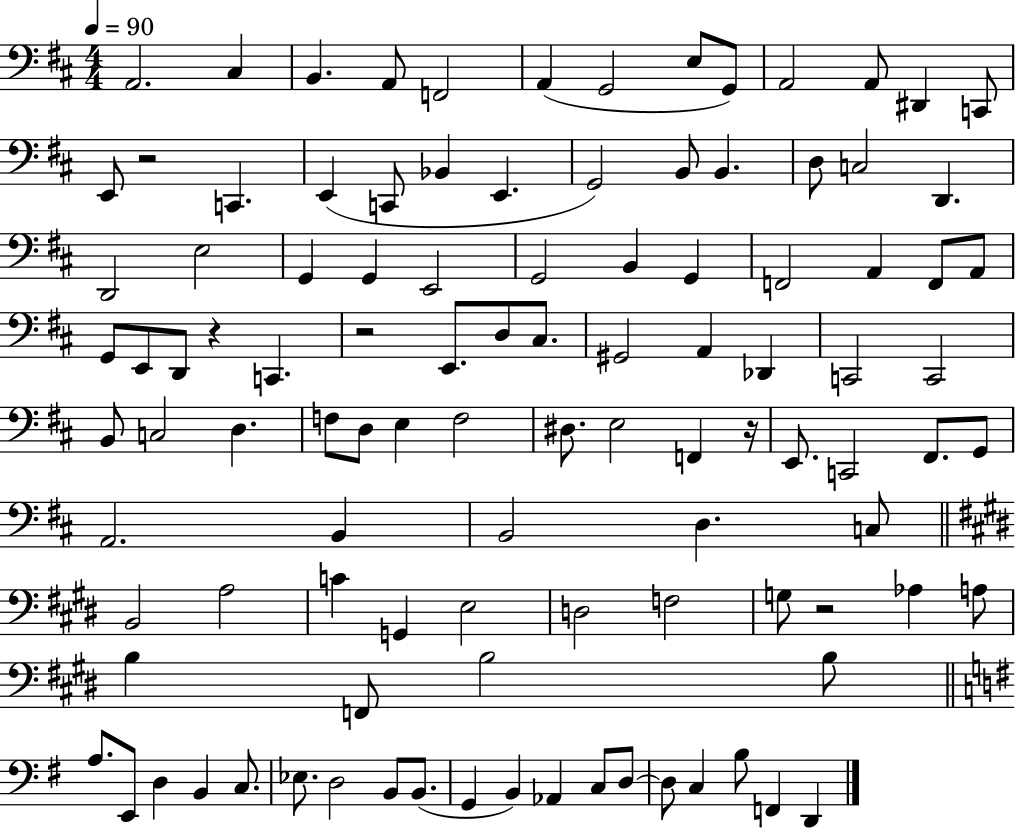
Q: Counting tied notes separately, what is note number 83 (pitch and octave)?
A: A3